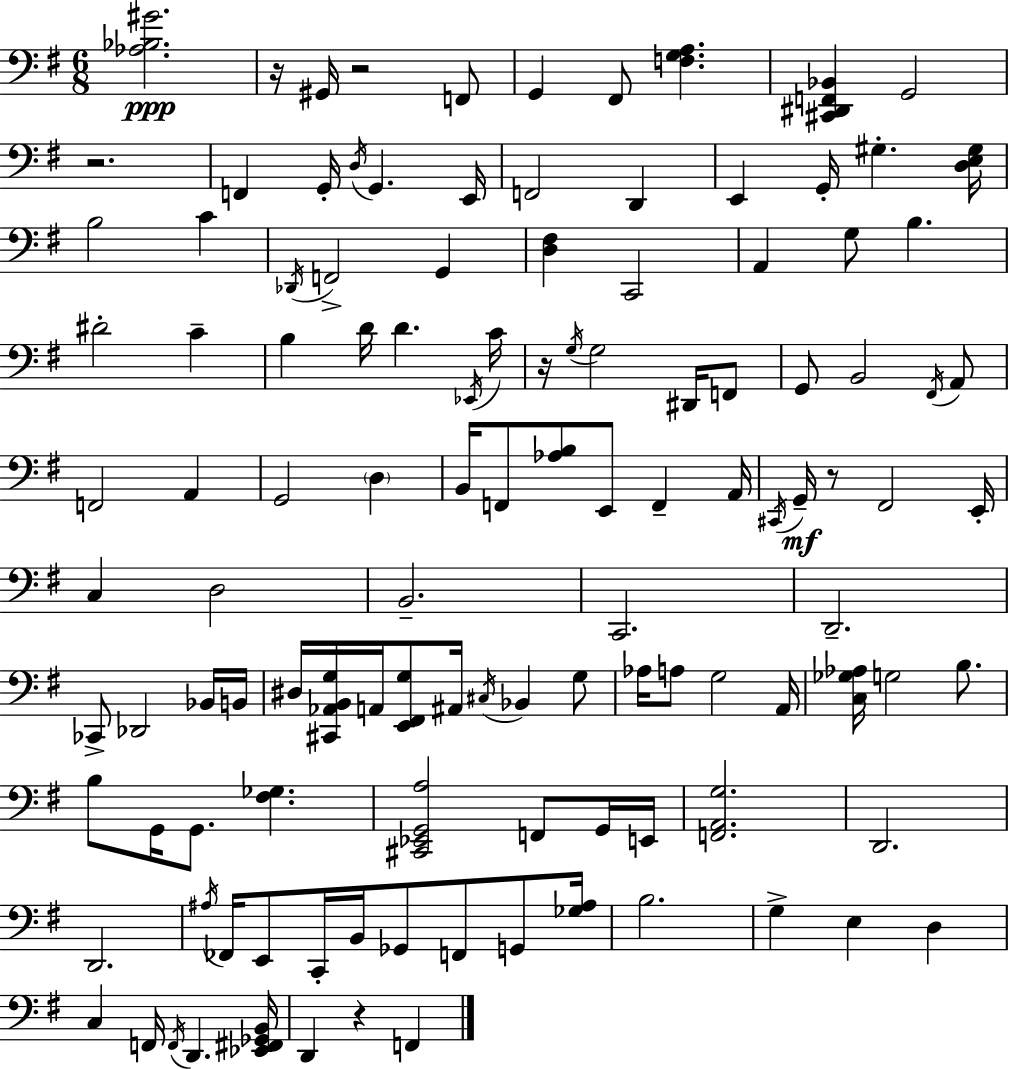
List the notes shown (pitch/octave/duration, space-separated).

[Ab3,Bb3,G#4]/h. R/s G#2/s R/h F2/e G2/q F#2/e [F3,G3,A3]/q. [C#2,D#2,F2,Bb2]/q G2/h R/h. F2/q G2/s {D3/s} G2/q. E2/s F2/h D2/q E2/q G2/s G#3/q. [D3,E3,G#3]/s B3/h C4/q {Db2/s} F2/h G2/q [D3,F#3]/q C2/h A2/q G3/e B3/q. D#4/h C4/q B3/q D4/s D4/q. {Eb2/s} C4/s R/s {G3/s} G3/h D#2/s F2/e G2/e B2/h {F#2/s} A2/e F2/h A2/q G2/h D3/q B2/s F2/e [Ab3,B3]/e E2/e F2/q A2/s {C#2/s} G2/s R/e F#2/h E2/s C3/q D3/h B2/h. C2/h. D2/h. Cb2/e Db2/h Bb2/s B2/s D#3/s [C#2,Ab2,B2,G3]/s A2/s [E2,F#2,G3]/e A#2/s {C#3/s} Bb2/q G3/e Ab3/s A3/e G3/h A2/s [C3,Gb3,Ab3]/s G3/h B3/e. B3/e G2/s G2/e. [F#3,Gb3]/q. [C#2,Eb2,G2,A3]/h F2/e G2/s E2/s [F2,A2,G3]/h. D2/h. D2/h. {A#3/s} Fb2/s E2/e C2/s B2/s Gb2/e F2/e G2/e [Gb3,A#3]/s B3/h. G3/q E3/q D3/q C3/q F2/s {F2/s} D2/q. [Eb2,F#2,Gb2,B2]/s D2/q R/q F2/q